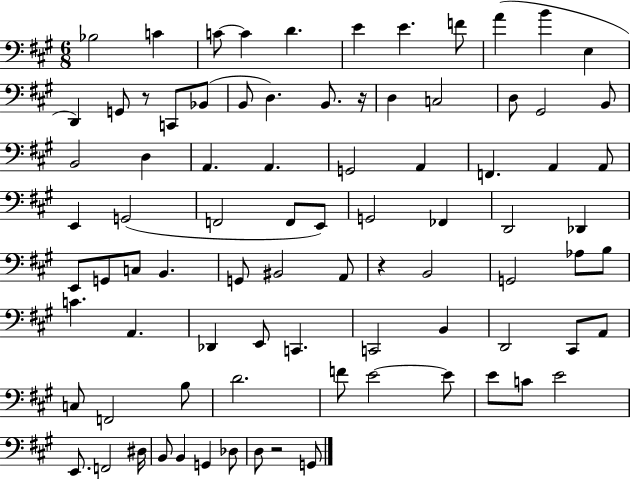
Bb3/h C4/q C4/e C4/q D4/q. E4/q E4/q. F4/e A4/q B4/q E3/q D2/q G2/e R/e C2/e Bb2/e B2/e D3/q. B2/e. R/s D3/q C3/h D3/e G#2/h B2/e B2/h D3/q A2/q. A2/q. G2/h A2/q F2/q. A2/q A2/e E2/q G2/h F2/h F2/e E2/e G2/h Fb2/q D2/h Db2/q E2/e G2/e C3/e B2/q. G2/e B#2/h A2/e R/q B2/h G2/h Ab3/e B3/e C4/q. A2/q. Db2/q E2/e C2/q. C2/h B2/q D2/h C#2/e A2/e C3/e F2/h B3/e D4/h. F4/e E4/h E4/e E4/e C4/e E4/h E2/e. F2/h D#3/s B2/e B2/q G2/q Db3/e D3/e R/h G2/e